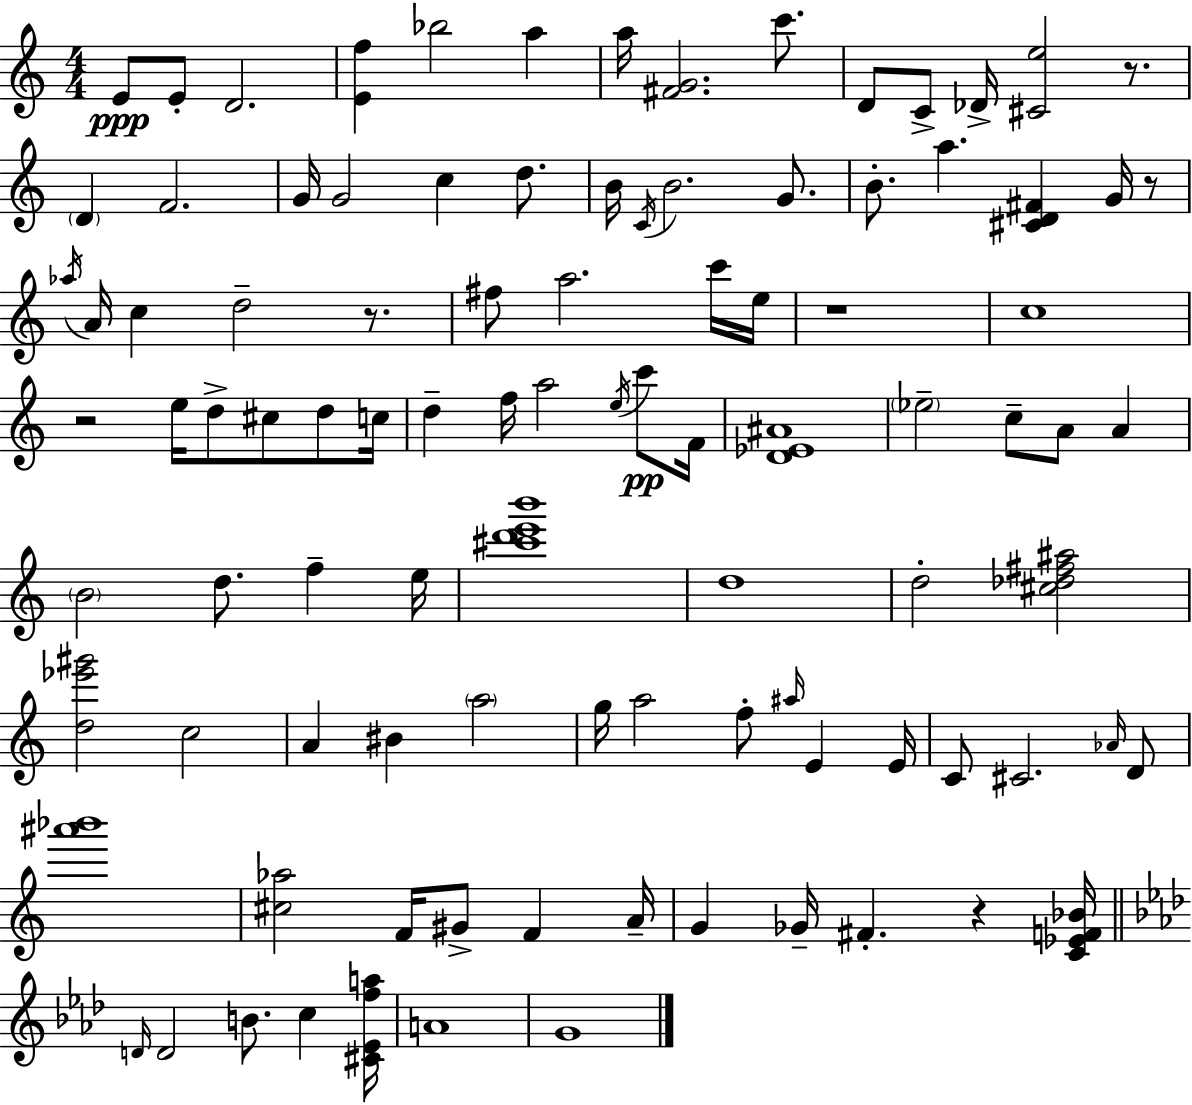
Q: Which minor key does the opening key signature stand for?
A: A minor